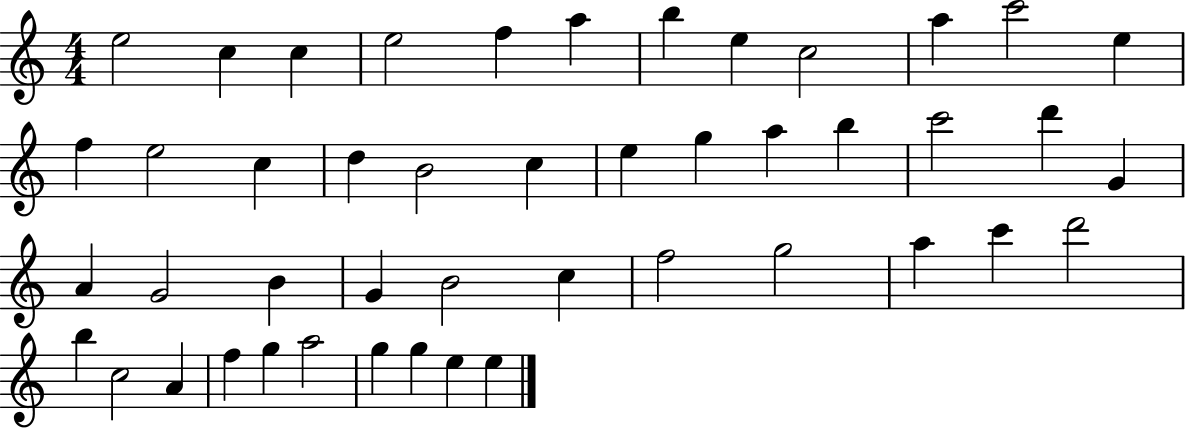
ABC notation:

X:1
T:
M:4/4
L:1/8
K:C
e4 c2 c2 | e4 f2 a2 | b2 e2 c4 | a2 c'4 e2 |
f2 e4 c2 | d2 B4 c2 | e2 g2 a2 b2 | c'4 d'2 G2 |
A2 G4 B2 | G2 B4 c2 | f4 g4 | a2 c'2 d'4 |
b2 c4 A2 | f2 g2 a4 | g2 g2 e2 e2 |]